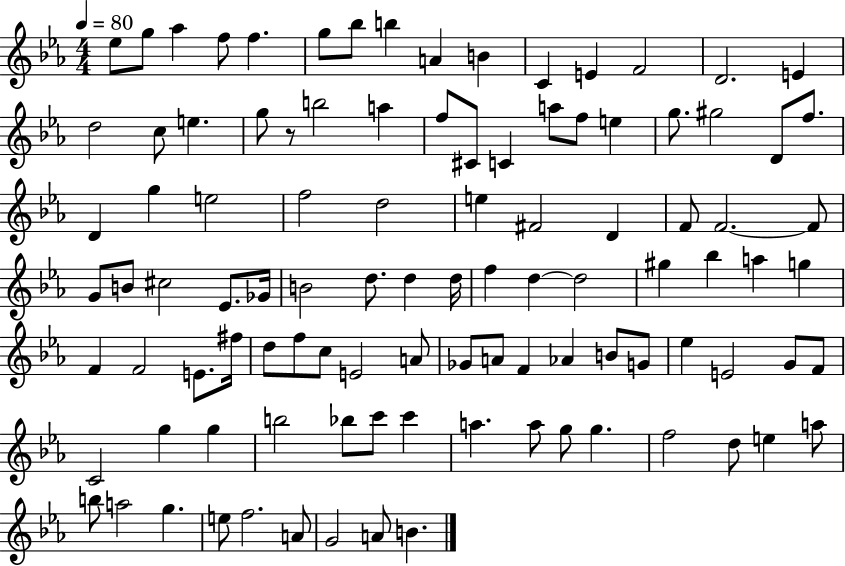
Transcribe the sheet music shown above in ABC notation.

X:1
T:
M:4/4
L:1/8
Q:1/4=80
K:Eb
e g a2 f f3 | g b =b2 =A2 =B2 | C2 =E2 F4 | D6 =E2 |
d4 c =e3 | g z =b4 =a2 | f ^C =C2 =a f =e2 | g3/2 ^g4 D f3/2 |
D2 g2 =e4 | f4 d4 | =e2 ^F4 D2 | F F6- F |
G =B ^c4 E3/2 _G/2 | =B4 d3/2 d2 d/2 | f2 d2- d4 | ^g2 b2 =a2 =g2 |
F2 F4 =E3/2 ^f/2 | d f c =E4 =A | _G =A F2 _A2 =B =G | e2 =E4 G F |
C4 g2 g2 | =b4 _b c' c'2 | =a3 =a g g3 | f4 d =e2 =a |
=b =a4 g3 | =e f6 =A | G4 =A =B3 |]